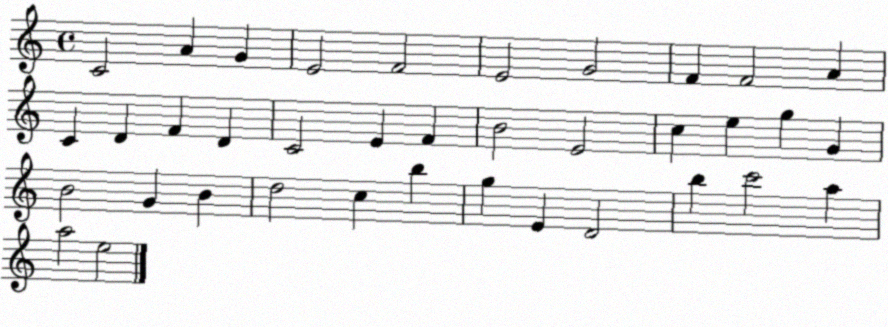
X:1
T:
M:C
L:1/8
K:C
C4 A2 G2 | E4 F4 | E4 G4 | F2 F4 A2 |
C2 D2 F2 D2 | C4 E2 F2 | B4 E4 | c2 e2 g2 G2 |
B4 G2 B2 | d4 c2 b2 | g2 E2 D4 | b2 c'4 a2 |
a4 e4 |]